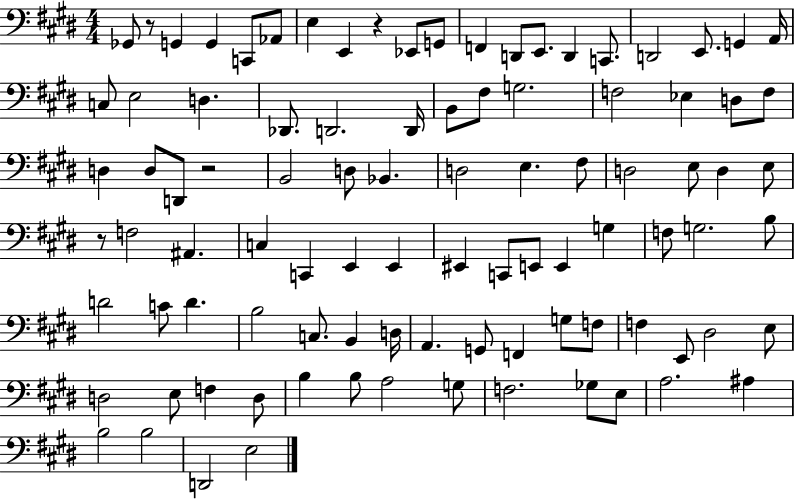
{
  \clef bass
  \numericTimeSignature
  \time 4/4
  \key e \major
  ges,8 r8 g,4 g,4 c,8 aes,8 | e4 e,4 r4 ees,8 g,8 | f,4 d,8 e,8. d,4 c,8. | d,2 e,8. g,4 a,16 | \break c8 e2 d4. | des,8. d,2. d,16 | b,8 fis8 g2. | f2 ees4 d8 f8 | \break d4 d8 d,8 r2 | b,2 d8 bes,4. | d2 e4. fis8 | d2 e8 d4 e8 | \break r8 f2 ais,4. | c4 c,4 e,4 e,4 | eis,4 c,8 e,8 e,4 g4 | f8 g2. b8 | \break d'2 c'8 d'4. | b2 c8. b,4 d16 | a,4. g,8 f,4 g8 f8 | f4 e,8 dis2 e8 | \break d2 e8 f4 d8 | b4 b8 a2 g8 | f2. ges8 e8 | a2. ais4 | \break b2 b2 | d,2 e2 | \bar "|."
}